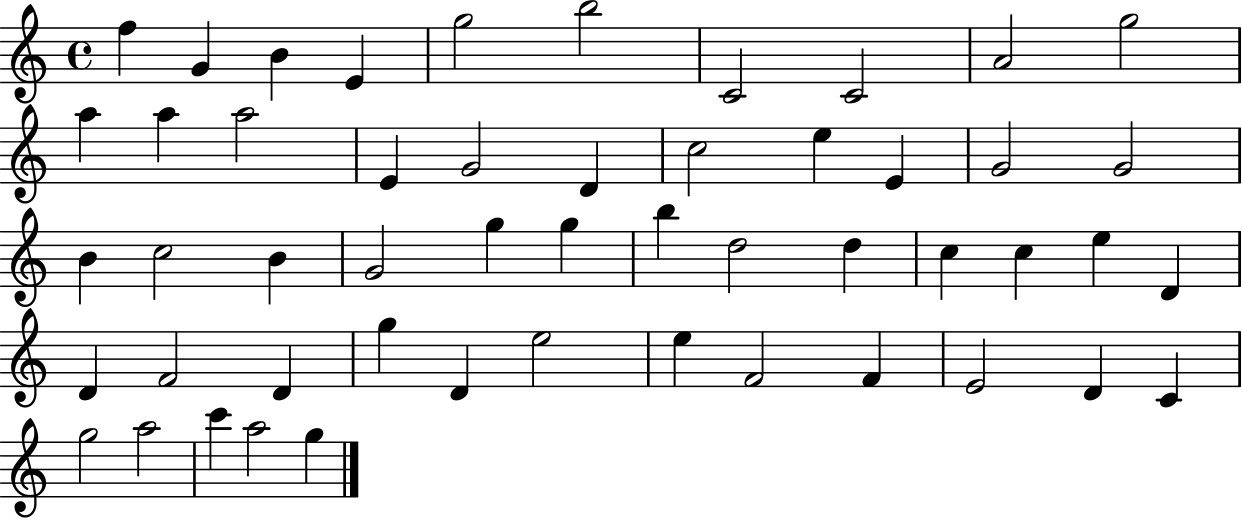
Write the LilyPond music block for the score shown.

{
  \clef treble
  \time 4/4
  \defaultTimeSignature
  \key c \major
  f''4 g'4 b'4 e'4 | g''2 b''2 | c'2 c'2 | a'2 g''2 | \break a''4 a''4 a''2 | e'4 g'2 d'4 | c''2 e''4 e'4 | g'2 g'2 | \break b'4 c''2 b'4 | g'2 g''4 g''4 | b''4 d''2 d''4 | c''4 c''4 e''4 d'4 | \break d'4 f'2 d'4 | g''4 d'4 e''2 | e''4 f'2 f'4 | e'2 d'4 c'4 | \break g''2 a''2 | c'''4 a''2 g''4 | \bar "|."
}